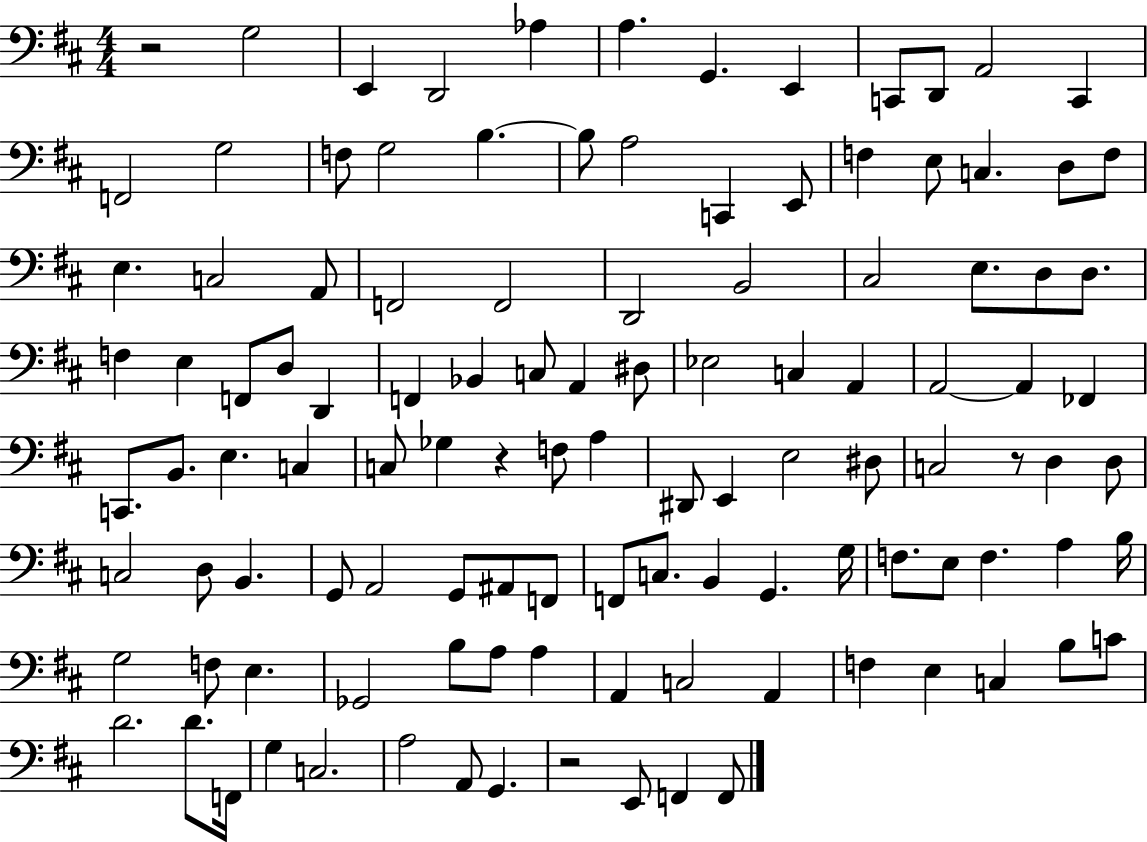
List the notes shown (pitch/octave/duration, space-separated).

R/h G3/h E2/q D2/h Ab3/q A3/q. G2/q. E2/q C2/e D2/e A2/h C2/q F2/h G3/h F3/e G3/h B3/q. B3/e A3/h C2/q E2/e F3/q E3/e C3/q. D3/e F3/e E3/q. C3/h A2/e F2/h F2/h D2/h B2/h C#3/h E3/e. D3/e D3/e. F3/q E3/q F2/e D3/e D2/q F2/q Bb2/q C3/e A2/q D#3/e Eb3/h C3/q A2/q A2/h A2/q Fb2/q C2/e. B2/e. E3/q. C3/q C3/e Gb3/q R/q F3/e A3/q D#2/e E2/q E3/h D#3/e C3/h R/e D3/q D3/e C3/h D3/e B2/q. G2/e A2/h G2/e A#2/e F2/e F2/e C3/e. B2/q G2/q. G3/s F3/e. E3/e F3/q. A3/q B3/s G3/h F3/e E3/q. Gb2/h B3/e A3/e A3/q A2/q C3/h A2/q F3/q E3/q C3/q B3/e C4/e D4/h. D4/e. F2/s G3/q C3/h. A3/h A2/e G2/q. R/h E2/e F2/q F2/e